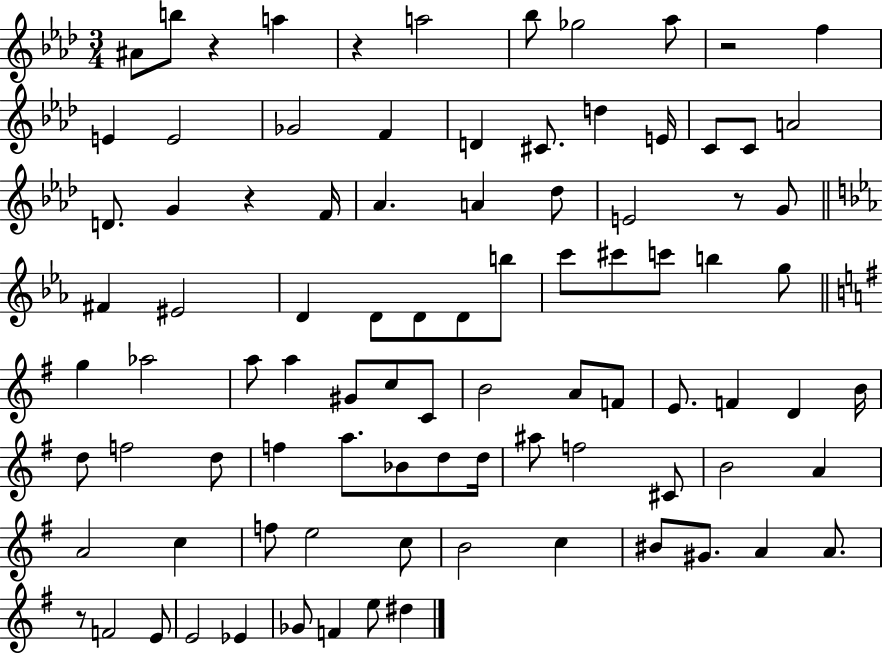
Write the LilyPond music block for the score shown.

{
  \clef treble
  \numericTimeSignature
  \time 3/4
  \key aes \major
  ais'8 b''8 r4 a''4 | r4 a''2 | bes''8 ges''2 aes''8 | r2 f''4 | \break e'4 e'2 | ges'2 f'4 | d'4 cis'8. d''4 e'16 | c'8 c'8 a'2 | \break d'8. g'4 r4 f'16 | aes'4. a'4 des''8 | e'2 r8 g'8 | \bar "||" \break \key ees \major fis'4 eis'2 | d'4 d'8 d'8 d'8 b''8 | c'''8 cis'''8 c'''8 b''4 g''8 | \bar "||" \break \key g \major g''4 aes''2 | a''8 a''4 gis'8 c''8 c'8 | b'2 a'8 f'8 | e'8. f'4 d'4 b'16 | \break d''8 f''2 d''8 | f''4 a''8. bes'8 d''8 d''16 | ais''8 f''2 cis'8 | b'2 a'4 | \break a'2 c''4 | f''8 e''2 c''8 | b'2 c''4 | bis'8 gis'8. a'4 a'8. | \break r8 f'2 e'8 | e'2 ees'4 | ges'8 f'4 e''8 dis''4 | \bar "|."
}